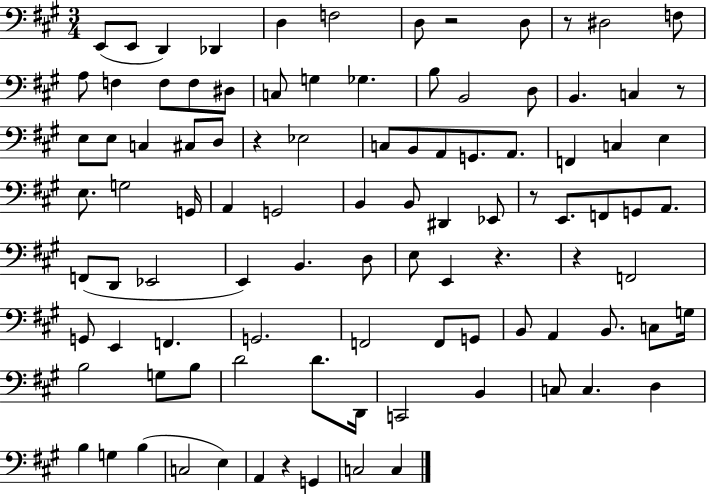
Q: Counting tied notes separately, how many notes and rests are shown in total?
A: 99